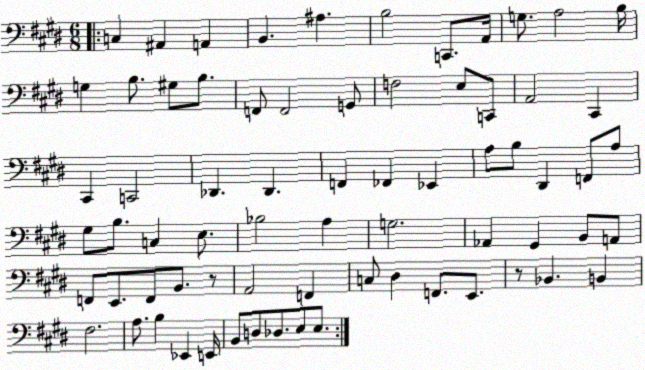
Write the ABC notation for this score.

X:1
T:
M:6/8
L:1/8
K:E clef=bass
|: =C,2 ^A,,2 =A,,2 | B,,3 ^A,3 | B,4 =C,,3/2 A,,/2 | =G,3/2 A,4 B,/2 |
=G,2 B,3/2 ^G, B,3/2 | =F,, =F,,4 =G,, | =F,4 E, =C,, | A,,4 C,,2 |
C,,2 =C,,4 | _D,,3 _D,,3 | =F,,2 _F,,2 _E,,2 | A, B, D,,2 =F,, A, |
G, B,3/2 =C,2 E,3/2 | _B,4 A,2 | =G,6 | _A,,2 G,,2 B,, =A,, |
=F,, E,,3/2 =F,, B,,3/2 z | A,,4 =F,,2 | =C, D,2 =F,,3/2 E,,3/2 | z _B,,3 =B,,2 |
F,6 | A,3/2 B,2 _E,,2 =E,,/2 | B,, =D, _D,3/2 E, E,3/2 :|